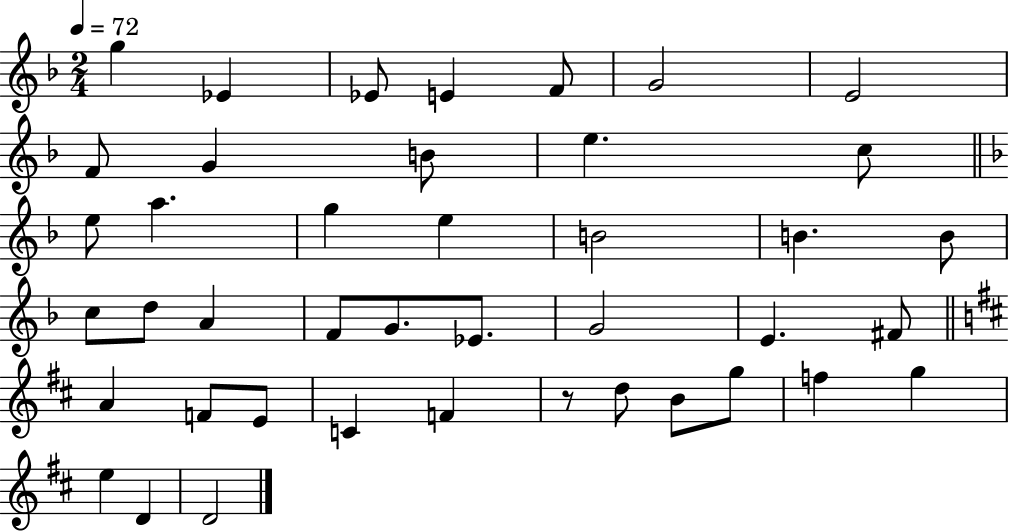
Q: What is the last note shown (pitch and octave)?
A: D4